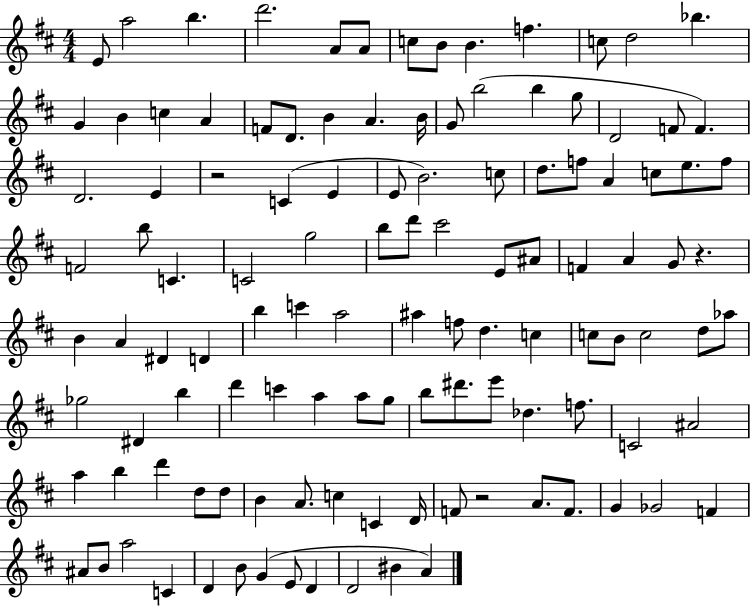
X:1
T:
M:4/4
L:1/8
K:D
E a4 b3 | d'6 A A | =c B B3 =f3 | =c d4 _b3 |
G2 B2 =c2 A2 | =F D3/2 B2 A3 B/2 | G (b4 b2 g | D4 =F =F3) |
D6 E2 | z4 (=C2 E2 | E B6) =c | d3/2 =f A2 =c e3/2 =f |
=F4 b =C3 | =C4 g4 | b d' c'4 E ^A | =F2 A2 G z3 |
B2 A2 ^D2 =D2 | b2 =c'2 a4 | ^a2 =f d3 =c2 | =c B =c4 d _a |
_g4 ^D2 b2 | d'2 =c'2 a2 a g | b ^d'3/2 e' _d3 =f3/2 | =C4 ^A4 |
a2 b2 d'2 d d | B2 A3/2 =c2 =C2 D/2 | =F z4 A3/2 =F3/2 | G2 _G4 =F2 |
^A B =a4 =C2 | D2 B (G2 E D2 | D4 ^B2 A2) |]